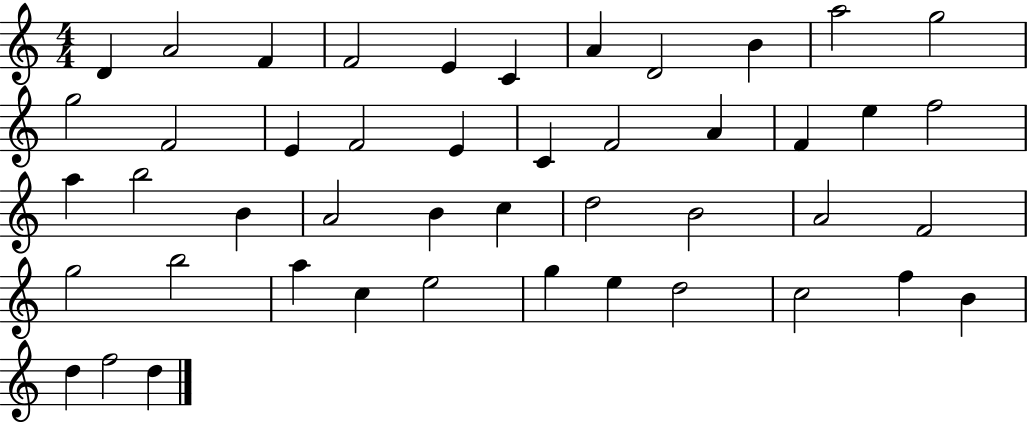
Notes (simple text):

D4/q A4/h F4/q F4/h E4/q C4/q A4/q D4/h B4/q A5/h G5/h G5/h F4/h E4/q F4/h E4/q C4/q F4/h A4/q F4/q E5/q F5/h A5/q B5/h B4/q A4/h B4/q C5/q D5/h B4/h A4/h F4/h G5/h B5/h A5/q C5/q E5/h G5/q E5/q D5/h C5/h F5/q B4/q D5/q F5/h D5/q